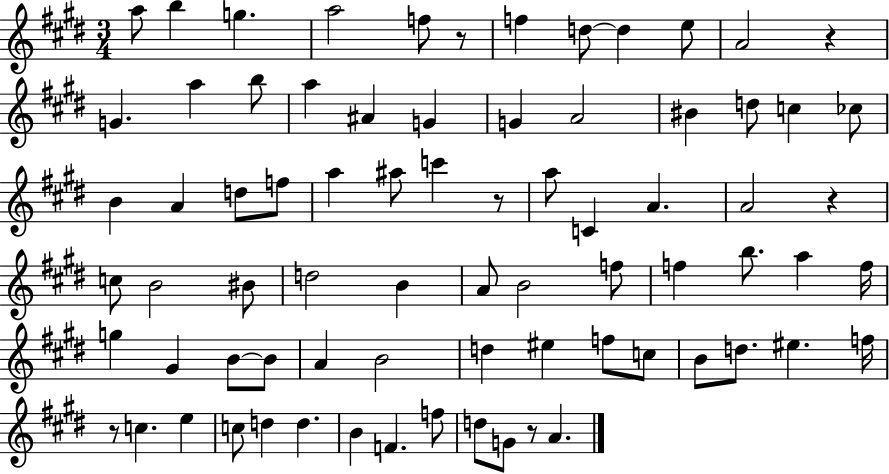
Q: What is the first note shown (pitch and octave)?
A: A5